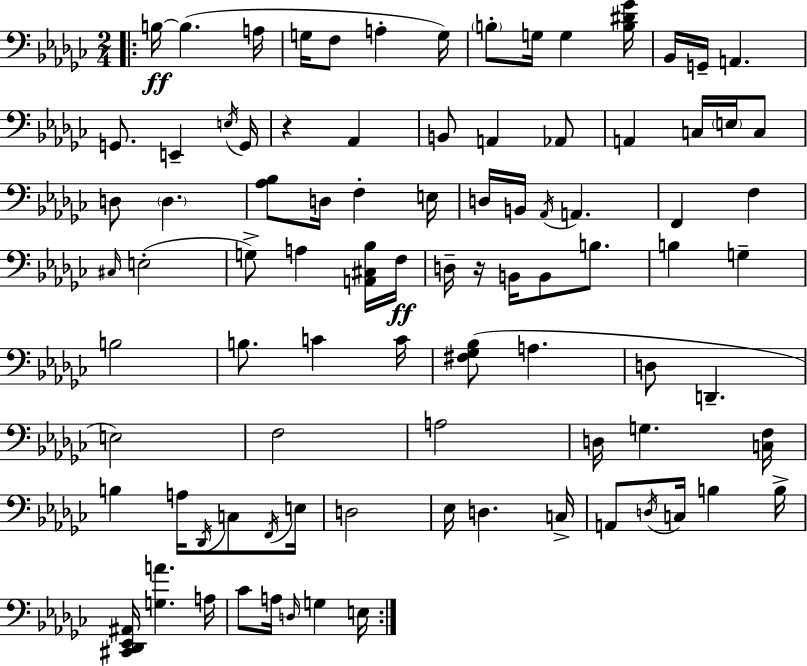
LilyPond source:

{
  \clef bass
  \numericTimeSignature
  \time 2/4
  \key ees \minor
  \repeat volta 2 { \bar ".|:" b16~\ff b4.( a16 | g16 f8 a4-. g16) | \parenthesize b8-. g16 g4 <b dis' ges'>16 | bes,16 g,16-- a,4. | \break g,8. e,4-- \acciaccatura { e16 } g,16 | r4 aes,4 | b,8 a,4 aes,8 | a,4 c16 \parenthesize e16 c8 | \break d8 \parenthesize d4. | <aes bes>8 d16 f4-. e16 | d16 b,16 \acciaccatura { aes,16 } a,4. | f,4 f4 | \break \grace { cis16 }( e2-. | g8->) a4 <a, cis bes>16 f16\ff | d16-- r16 b,16 b,8 b8. | b4 g4-- | \break b2 | b8. c'4 c'16 | <fis ges bes>8( a4. | d8 d,4.-- | \break e2) | f2 | a2 | d16 g4. <c f>16 | \break b4 a16 \acciaccatura { des,16 } c8 \acciaccatura { f,16 } e16 | d2 | ees16 d4. c16-> | a,8 \acciaccatura { d16 } c16 b4 b16-> | \break <cis, des, ees, ais,>16 <g a'>4. a16 | ces'8 a16 \grace { d16 } g4 e16 | }
}